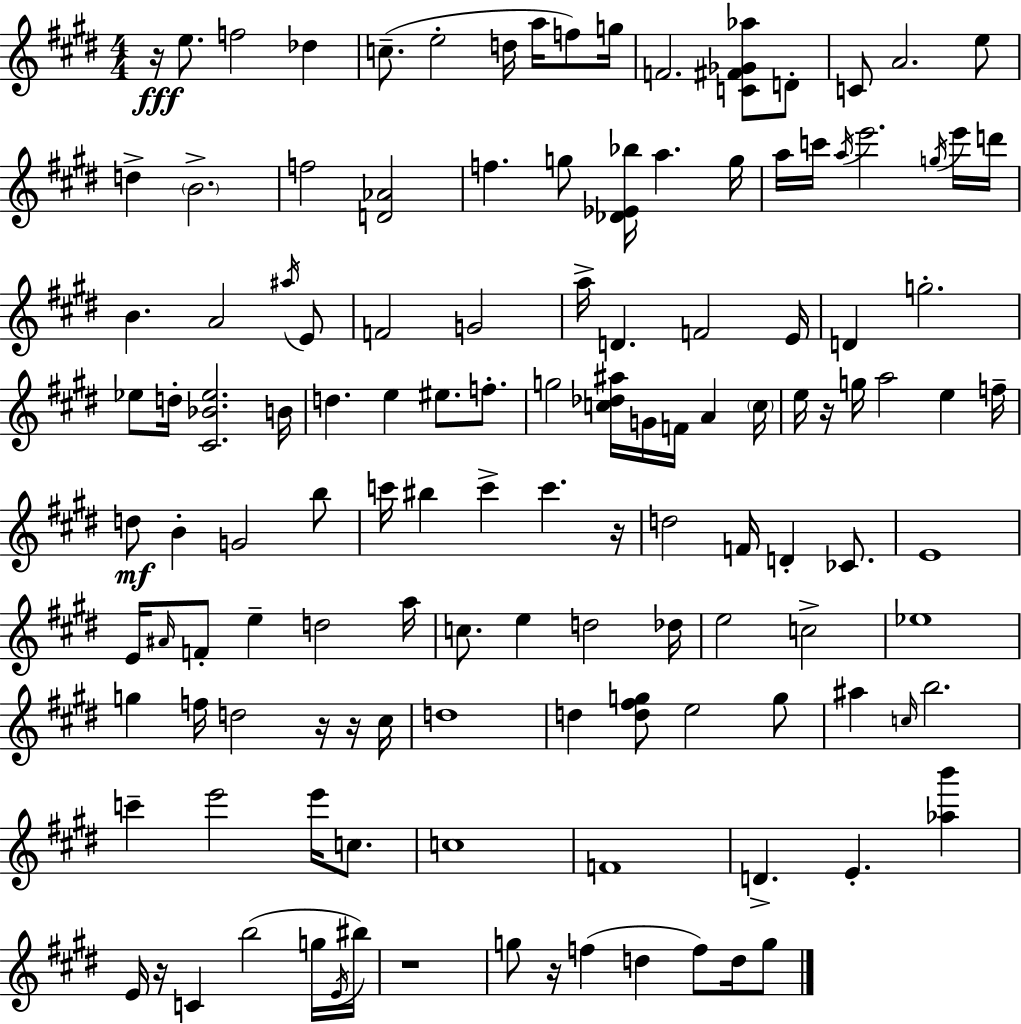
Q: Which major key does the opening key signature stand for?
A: E major